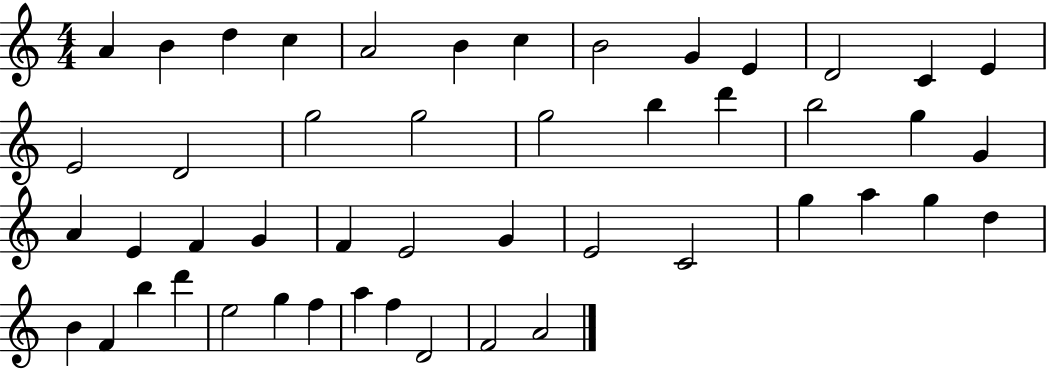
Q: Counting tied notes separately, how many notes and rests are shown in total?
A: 48